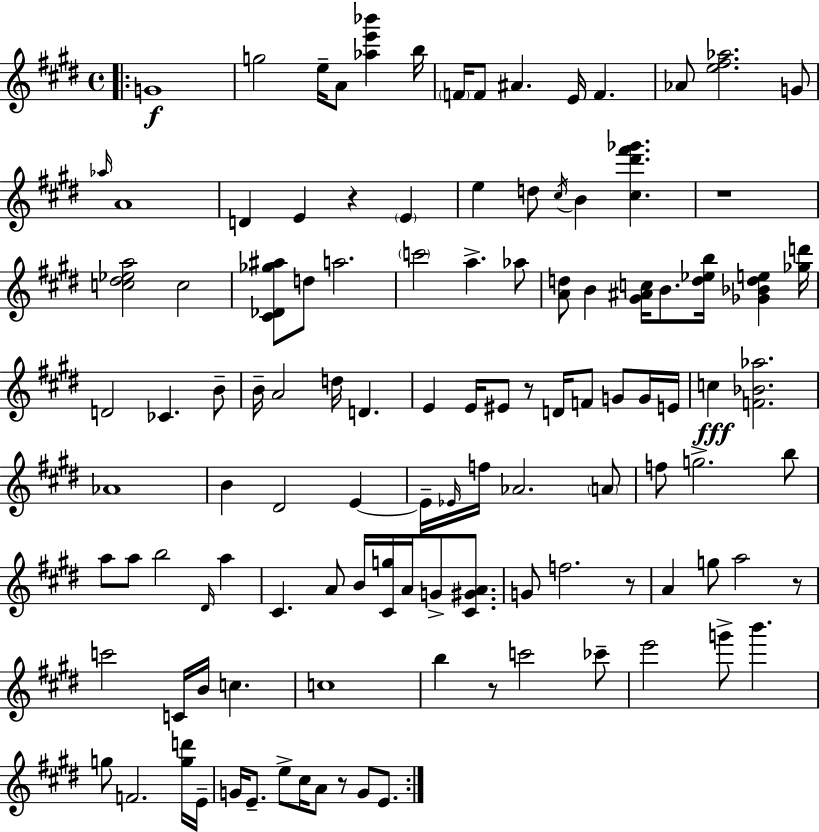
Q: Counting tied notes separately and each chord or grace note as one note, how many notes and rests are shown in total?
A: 114